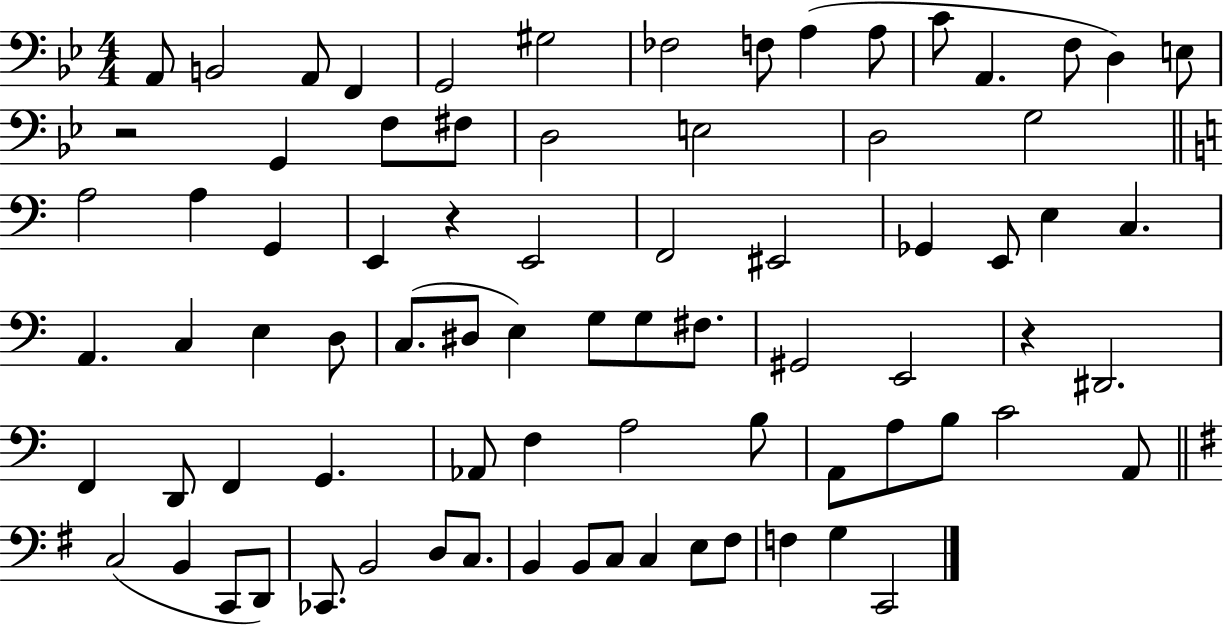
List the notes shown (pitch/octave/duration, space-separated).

A2/e B2/h A2/e F2/q G2/h G#3/h Fb3/h F3/e A3/q A3/e C4/e A2/q. F3/e D3/q E3/e R/h G2/q F3/e F#3/e D3/h E3/h D3/h G3/h A3/h A3/q G2/q E2/q R/q E2/h F2/h E#2/h Gb2/q E2/e E3/q C3/q. A2/q. C3/q E3/q D3/e C3/e. D#3/e E3/q G3/e G3/e F#3/e. G#2/h E2/h R/q D#2/h. F2/q D2/e F2/q G2/q. Ab2/e F3/q A3/h B3/e A2/e A3/e B3/e C4/h A2/e C3/h B2/q C2/e D2/e Cb2/e. B2/h D3/e C3/e. B2/q B2/e C3/e C3/q E3/e F#3/e F3/q G3/q C2/h